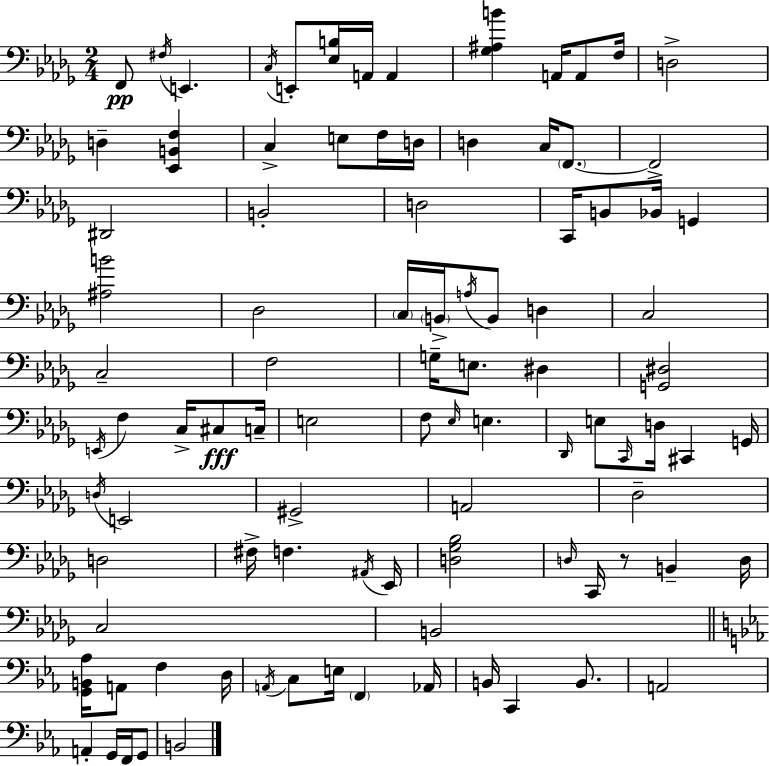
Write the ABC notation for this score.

X:1
T:
M:2/4
L:1/8
K:Bbm clef=bass
!pp!F,, {/^F,/2} =E,,3 | {/C,/2} .=E,, [_E,=B,]/2 =A,,/2 =A,,2 | [G,^A,=B]2 =A,,/2 =A,, F,/2 | !accent!=D,4 |
!tenuto!=D,2 [E,,=B,,F,]2 | !accent!C,2 =E, F,/2 =D,/2 | =D,2 C,/2 F,,3/2- | !accent!F,,4 |
^D,,4 | .=B,,4 | =D,4 | C,,/2 =B,, _B,,/2 =G,,2 |
[^A,=B]4 | D,4 | C,/2 !accent!=B,,/2 {/=A,/2} =B,, =D,2 | C,4 |
!tenuto!C,4 | F,4 | !tenuto!=G,/2 =E,3/2 ^D,2 | [=G,,^D,]4 |
{/=E,,/2} F,2 !accent!C,/2 !fff!^C, !tenuto!=C,/2 | =E,4 | F, {E,/2} =E,3 | {D,,/2} =E, {C,,/2} =D,/2 ^C,,2 =G,,/2 |
{/=D,/2} =E,,4 | !accent!^G,,4 | =A,,4 | !tenuto!D,4 |
=D,4 | !accent!^F,/2 =F,3 {/^A,,/2} E,,/2 | [=D,G,B,]4 | {=D,/2} C,,/2 z !tenuto!=B,,2 =D,/2 |
C,4 | =B,,4 ||
K:Eb clef=bass
[G,,=B,,A,]/2 =A,, F,2 D,/2 | {/=A,,/2} C, =E,/2 F,,2 _A,,/2 | =B,,/2 C,,2 =B,,3/2 | =A,,4 |
.=A,,2 G,,/2 F,,/2 G,, | =B,,4 |]